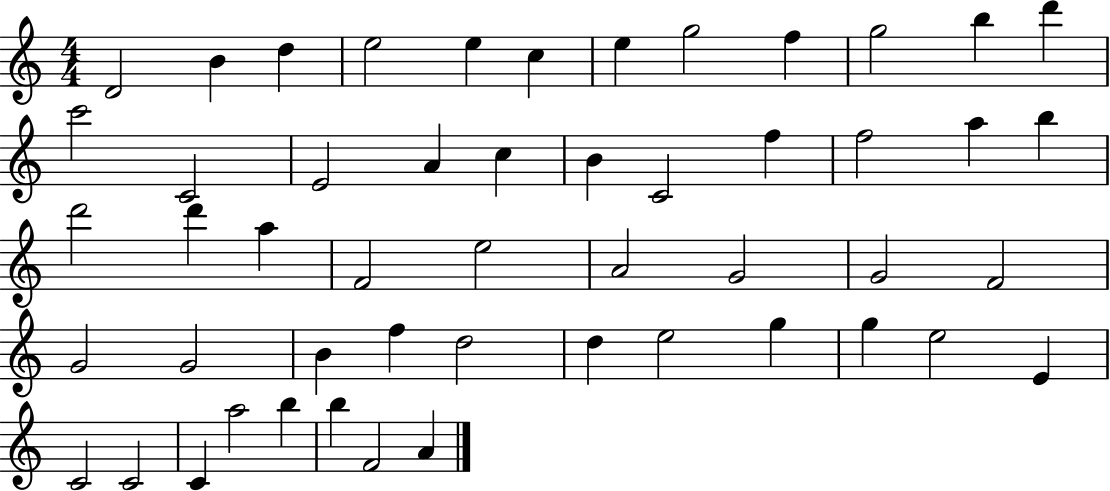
{
  \clef treble
  \numericTimeSignature
  \time 4/4
  \key c \major
  d'2 b'4 d''4 | e''2 e''4 c''4 | e''4 g''2 f''4 | g''2 b''4 d'''4 | \break c'''2 c'2 | e'2 a'4 c''4 | b'4 c'2 f''4 | f''2 a''4 b''4 | \break d'''2 d'''4 a''4 | f'2 e''2 | a'2 g'2 | g'2 f'2 | \break g'2 g'2 | b'4 f''4 d''2 | d''4 e''2 g''4 | g''4 e''2 e'4 | \break c'2 c'2 | c'4 a''2 b''4 | b''4 f'2 a'4 | \bar "|."
}